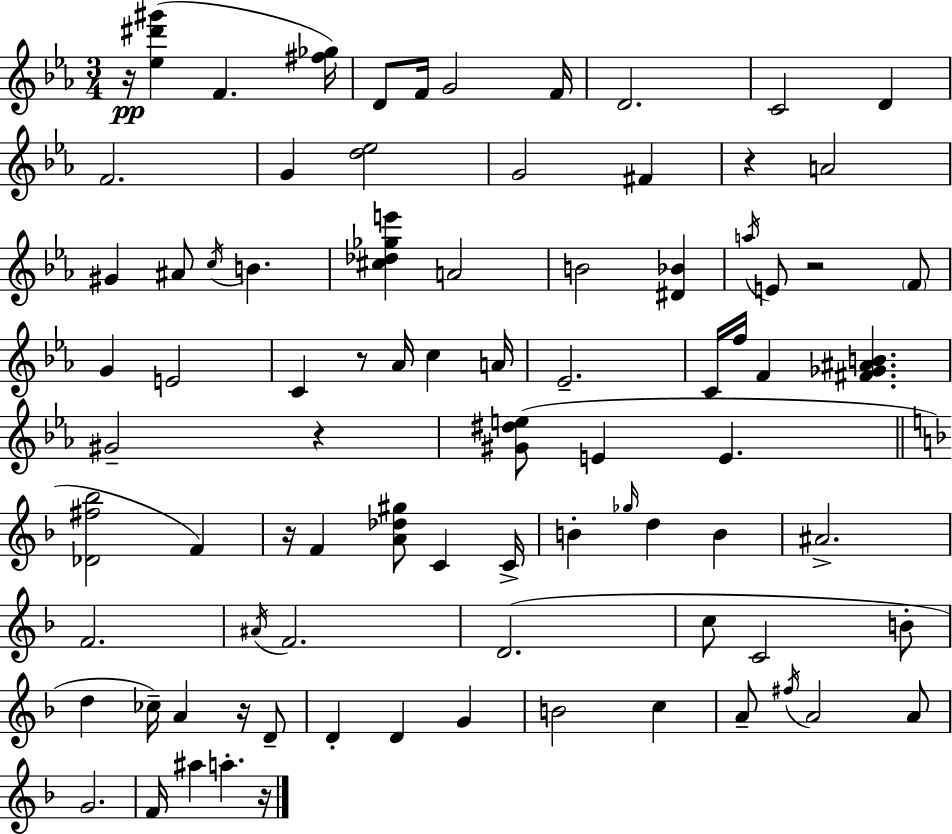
{
  \clef treble
  \numericTimeSignature
  \time 3/4
  \key ees \major
  r16\pp <ees'' dis''' gis'''>4( f'4. <fis'' ges''>16) | d'8 f'16 g'2 f'16 | d'2. | c'2 d'4 | \break f'2. | g'4 <d'' ees''>2 | g'2 fis'4 | r4 a'2 | \break gis'4 ais'8 \acciaccatura { c''16 } b'4. | <cis'' des'' ges'' e'''>4 a'2 | b'2 <dis' bes'>4 | \acciaccatura { a''16 } e'8 r2 \parenthesize f'8 | \break g'4 e'2 | c'4 r8 aes'16 c''4 a'16 | ees'2.-- | c'16 f''16 f'4 <fis' ges' ais' b'>4. | \break gis'2-- r4 | <gis' dis'' e''>8( e'4 e'4. | \bar "||" \break \key f \major <des' fis'' bes''>2 f'4) | r16 f'4 <a' des'' gis''>8 c'4 c'16-> | b'4-. \grace { ges''16 } d''4 b'4 | ais'2.-> | \break f'2. | \acciaccatura { ais'16 } f'2. | d'2.( | c''8 c'2 b'8-. | \break d''4 ces''16--) a'4 r16 d'8-- | d'4-. d'4 g'4 | b'2 c''4 | a'8-- \acciaccatura { fis''16 } a'2 a'8 | \break g'2. | f'16 ais''4 a''4.-. r16 | \bar "|."
}